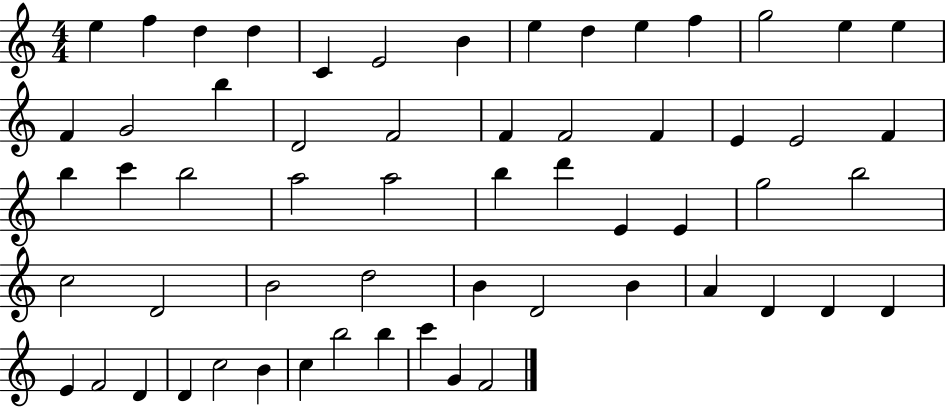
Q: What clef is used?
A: treble